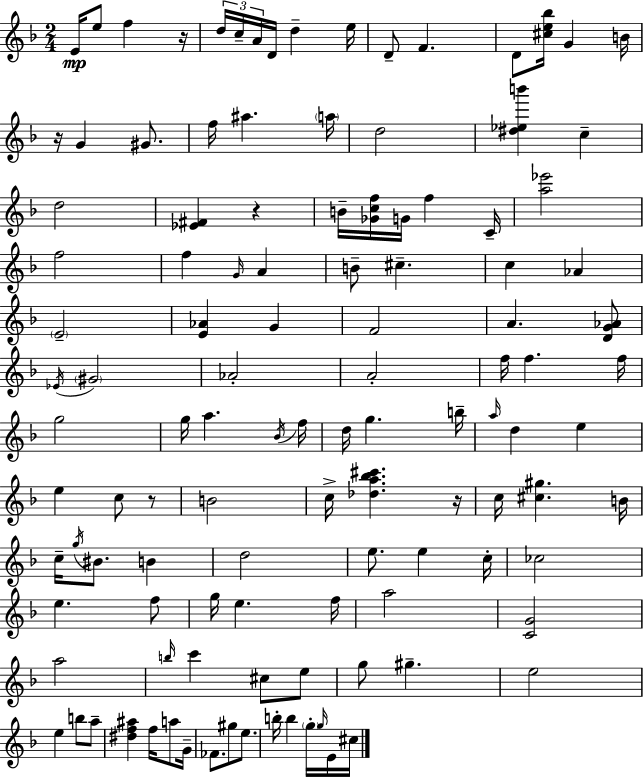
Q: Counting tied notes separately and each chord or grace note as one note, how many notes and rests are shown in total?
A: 116